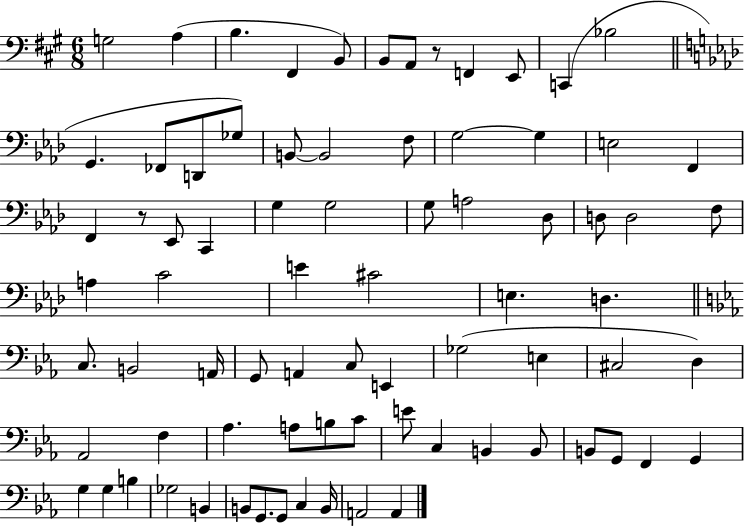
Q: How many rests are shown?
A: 2